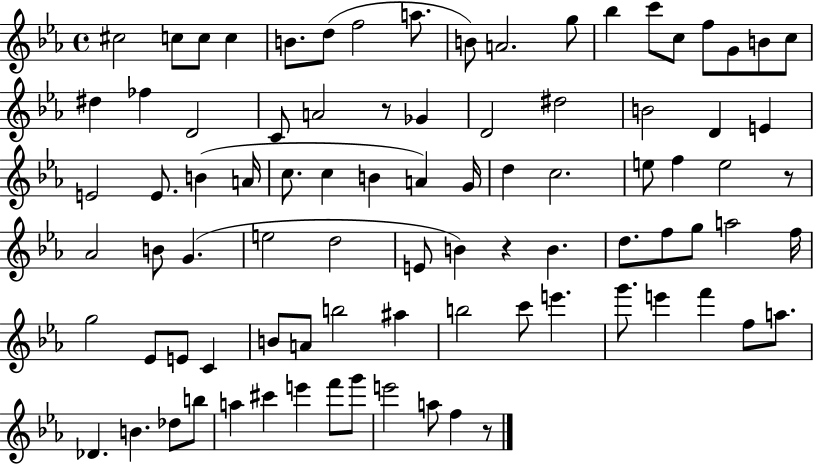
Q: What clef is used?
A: treble